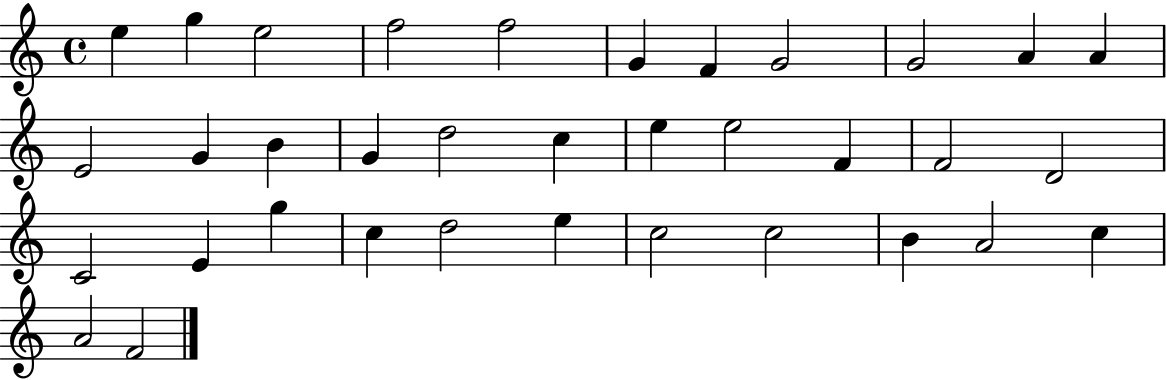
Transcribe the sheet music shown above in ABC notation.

X:1
T:
M:C
L:1/8
K:C
e2 g2 e4 | f4 f4 | G2 F2 G4 | G4 A2 A2 |
E4 G2 B2 | G2 d4 c2 | e2 e4 F2 | F4 D4 |
C4 E2 g2 | c2 d4 e2 | c4 c4 | B2 A4 c2 |
A4 F4 |]